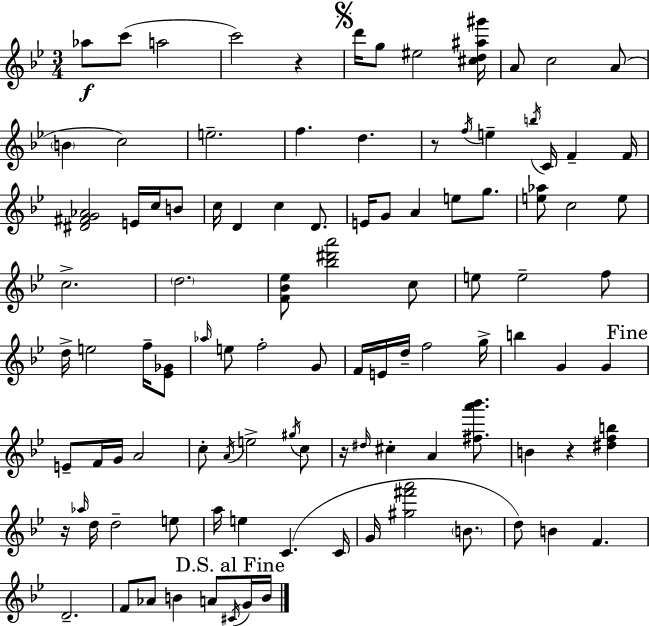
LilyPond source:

{
  \clef treble
  \numericTimeSignature
  \time 3/4
  \key bes \major
  aes''8\f c'''8( a''2 | c'''2) r4 | \mark \markup { \musicglyph "scripts.segno" } d'''16 g''8 eis''2 <cis'' d'' ais'' gis'''>16 | a'8 c''2 a'8( | \break \parenthesize b'4 c''2) | e''2.-- | f''4. d''4. | r8 \acciaccatura { f''16 } e''4-- \acciaccatura { b''16 } c'16 f'4-- f'16 | \break <dis' fis' g' aes'>2 e'16 c''16 b'8 | c''16 d'4 c''4 d'8. | e'16 g'8 a'4 e''8 g''8. | <e'' aes''>8 c''2 e''8 | \break c''2.-> | \parenthesize d''2. | <f' bes' ees''>8 <bes'' dis''' a'''>2 c''8 | e''8 e''2-- f''8 | \break d''16-> e''2 f''16-- <ees' ges'>8 | \grace { aes''16 } e''8 f''2-. g'8 | f'16 e'16 d''16-- f''2 g''16-> | b''4 g'4 g'4 | \break \once \override Score.RehearsalMark.break-visibility = #begin-of-line-invisible \once \override Score.RehearsalMark.self-alignment-X = #RIGHT \mark "Fine" e'8-- f'16 g'16 a'2 | c''8-. \acciaccatura { a'16 } e''2-> \acciaccatura { gis''16 } c''8 | r16 \grace { dis''16 } cis''4-. a'4 <fis'' a''' bes'''>8. | b'4 r4 <dis'' f'' b''>4 | \break r16 \grace { aes''16 } d''16 d''2-- e''8 | a''16 e''4 c'4.( c'16 | g'16 <gis'' fis''' a'''>2 \parenthesize b'8. | d''8) b'4 f'4. | \break d'2.-- | f'8 aes'8 b'4 a'8 \acciaccatura { cis'16 } g'16 b'16 | \once \override Score.RehearsalMark.break-visibility = #begin-of-line-invisible \once \override Score.RehearsalMark.self-alignment-X = #RIGHT \mark "D.S. al Fine" \bar "|."
}